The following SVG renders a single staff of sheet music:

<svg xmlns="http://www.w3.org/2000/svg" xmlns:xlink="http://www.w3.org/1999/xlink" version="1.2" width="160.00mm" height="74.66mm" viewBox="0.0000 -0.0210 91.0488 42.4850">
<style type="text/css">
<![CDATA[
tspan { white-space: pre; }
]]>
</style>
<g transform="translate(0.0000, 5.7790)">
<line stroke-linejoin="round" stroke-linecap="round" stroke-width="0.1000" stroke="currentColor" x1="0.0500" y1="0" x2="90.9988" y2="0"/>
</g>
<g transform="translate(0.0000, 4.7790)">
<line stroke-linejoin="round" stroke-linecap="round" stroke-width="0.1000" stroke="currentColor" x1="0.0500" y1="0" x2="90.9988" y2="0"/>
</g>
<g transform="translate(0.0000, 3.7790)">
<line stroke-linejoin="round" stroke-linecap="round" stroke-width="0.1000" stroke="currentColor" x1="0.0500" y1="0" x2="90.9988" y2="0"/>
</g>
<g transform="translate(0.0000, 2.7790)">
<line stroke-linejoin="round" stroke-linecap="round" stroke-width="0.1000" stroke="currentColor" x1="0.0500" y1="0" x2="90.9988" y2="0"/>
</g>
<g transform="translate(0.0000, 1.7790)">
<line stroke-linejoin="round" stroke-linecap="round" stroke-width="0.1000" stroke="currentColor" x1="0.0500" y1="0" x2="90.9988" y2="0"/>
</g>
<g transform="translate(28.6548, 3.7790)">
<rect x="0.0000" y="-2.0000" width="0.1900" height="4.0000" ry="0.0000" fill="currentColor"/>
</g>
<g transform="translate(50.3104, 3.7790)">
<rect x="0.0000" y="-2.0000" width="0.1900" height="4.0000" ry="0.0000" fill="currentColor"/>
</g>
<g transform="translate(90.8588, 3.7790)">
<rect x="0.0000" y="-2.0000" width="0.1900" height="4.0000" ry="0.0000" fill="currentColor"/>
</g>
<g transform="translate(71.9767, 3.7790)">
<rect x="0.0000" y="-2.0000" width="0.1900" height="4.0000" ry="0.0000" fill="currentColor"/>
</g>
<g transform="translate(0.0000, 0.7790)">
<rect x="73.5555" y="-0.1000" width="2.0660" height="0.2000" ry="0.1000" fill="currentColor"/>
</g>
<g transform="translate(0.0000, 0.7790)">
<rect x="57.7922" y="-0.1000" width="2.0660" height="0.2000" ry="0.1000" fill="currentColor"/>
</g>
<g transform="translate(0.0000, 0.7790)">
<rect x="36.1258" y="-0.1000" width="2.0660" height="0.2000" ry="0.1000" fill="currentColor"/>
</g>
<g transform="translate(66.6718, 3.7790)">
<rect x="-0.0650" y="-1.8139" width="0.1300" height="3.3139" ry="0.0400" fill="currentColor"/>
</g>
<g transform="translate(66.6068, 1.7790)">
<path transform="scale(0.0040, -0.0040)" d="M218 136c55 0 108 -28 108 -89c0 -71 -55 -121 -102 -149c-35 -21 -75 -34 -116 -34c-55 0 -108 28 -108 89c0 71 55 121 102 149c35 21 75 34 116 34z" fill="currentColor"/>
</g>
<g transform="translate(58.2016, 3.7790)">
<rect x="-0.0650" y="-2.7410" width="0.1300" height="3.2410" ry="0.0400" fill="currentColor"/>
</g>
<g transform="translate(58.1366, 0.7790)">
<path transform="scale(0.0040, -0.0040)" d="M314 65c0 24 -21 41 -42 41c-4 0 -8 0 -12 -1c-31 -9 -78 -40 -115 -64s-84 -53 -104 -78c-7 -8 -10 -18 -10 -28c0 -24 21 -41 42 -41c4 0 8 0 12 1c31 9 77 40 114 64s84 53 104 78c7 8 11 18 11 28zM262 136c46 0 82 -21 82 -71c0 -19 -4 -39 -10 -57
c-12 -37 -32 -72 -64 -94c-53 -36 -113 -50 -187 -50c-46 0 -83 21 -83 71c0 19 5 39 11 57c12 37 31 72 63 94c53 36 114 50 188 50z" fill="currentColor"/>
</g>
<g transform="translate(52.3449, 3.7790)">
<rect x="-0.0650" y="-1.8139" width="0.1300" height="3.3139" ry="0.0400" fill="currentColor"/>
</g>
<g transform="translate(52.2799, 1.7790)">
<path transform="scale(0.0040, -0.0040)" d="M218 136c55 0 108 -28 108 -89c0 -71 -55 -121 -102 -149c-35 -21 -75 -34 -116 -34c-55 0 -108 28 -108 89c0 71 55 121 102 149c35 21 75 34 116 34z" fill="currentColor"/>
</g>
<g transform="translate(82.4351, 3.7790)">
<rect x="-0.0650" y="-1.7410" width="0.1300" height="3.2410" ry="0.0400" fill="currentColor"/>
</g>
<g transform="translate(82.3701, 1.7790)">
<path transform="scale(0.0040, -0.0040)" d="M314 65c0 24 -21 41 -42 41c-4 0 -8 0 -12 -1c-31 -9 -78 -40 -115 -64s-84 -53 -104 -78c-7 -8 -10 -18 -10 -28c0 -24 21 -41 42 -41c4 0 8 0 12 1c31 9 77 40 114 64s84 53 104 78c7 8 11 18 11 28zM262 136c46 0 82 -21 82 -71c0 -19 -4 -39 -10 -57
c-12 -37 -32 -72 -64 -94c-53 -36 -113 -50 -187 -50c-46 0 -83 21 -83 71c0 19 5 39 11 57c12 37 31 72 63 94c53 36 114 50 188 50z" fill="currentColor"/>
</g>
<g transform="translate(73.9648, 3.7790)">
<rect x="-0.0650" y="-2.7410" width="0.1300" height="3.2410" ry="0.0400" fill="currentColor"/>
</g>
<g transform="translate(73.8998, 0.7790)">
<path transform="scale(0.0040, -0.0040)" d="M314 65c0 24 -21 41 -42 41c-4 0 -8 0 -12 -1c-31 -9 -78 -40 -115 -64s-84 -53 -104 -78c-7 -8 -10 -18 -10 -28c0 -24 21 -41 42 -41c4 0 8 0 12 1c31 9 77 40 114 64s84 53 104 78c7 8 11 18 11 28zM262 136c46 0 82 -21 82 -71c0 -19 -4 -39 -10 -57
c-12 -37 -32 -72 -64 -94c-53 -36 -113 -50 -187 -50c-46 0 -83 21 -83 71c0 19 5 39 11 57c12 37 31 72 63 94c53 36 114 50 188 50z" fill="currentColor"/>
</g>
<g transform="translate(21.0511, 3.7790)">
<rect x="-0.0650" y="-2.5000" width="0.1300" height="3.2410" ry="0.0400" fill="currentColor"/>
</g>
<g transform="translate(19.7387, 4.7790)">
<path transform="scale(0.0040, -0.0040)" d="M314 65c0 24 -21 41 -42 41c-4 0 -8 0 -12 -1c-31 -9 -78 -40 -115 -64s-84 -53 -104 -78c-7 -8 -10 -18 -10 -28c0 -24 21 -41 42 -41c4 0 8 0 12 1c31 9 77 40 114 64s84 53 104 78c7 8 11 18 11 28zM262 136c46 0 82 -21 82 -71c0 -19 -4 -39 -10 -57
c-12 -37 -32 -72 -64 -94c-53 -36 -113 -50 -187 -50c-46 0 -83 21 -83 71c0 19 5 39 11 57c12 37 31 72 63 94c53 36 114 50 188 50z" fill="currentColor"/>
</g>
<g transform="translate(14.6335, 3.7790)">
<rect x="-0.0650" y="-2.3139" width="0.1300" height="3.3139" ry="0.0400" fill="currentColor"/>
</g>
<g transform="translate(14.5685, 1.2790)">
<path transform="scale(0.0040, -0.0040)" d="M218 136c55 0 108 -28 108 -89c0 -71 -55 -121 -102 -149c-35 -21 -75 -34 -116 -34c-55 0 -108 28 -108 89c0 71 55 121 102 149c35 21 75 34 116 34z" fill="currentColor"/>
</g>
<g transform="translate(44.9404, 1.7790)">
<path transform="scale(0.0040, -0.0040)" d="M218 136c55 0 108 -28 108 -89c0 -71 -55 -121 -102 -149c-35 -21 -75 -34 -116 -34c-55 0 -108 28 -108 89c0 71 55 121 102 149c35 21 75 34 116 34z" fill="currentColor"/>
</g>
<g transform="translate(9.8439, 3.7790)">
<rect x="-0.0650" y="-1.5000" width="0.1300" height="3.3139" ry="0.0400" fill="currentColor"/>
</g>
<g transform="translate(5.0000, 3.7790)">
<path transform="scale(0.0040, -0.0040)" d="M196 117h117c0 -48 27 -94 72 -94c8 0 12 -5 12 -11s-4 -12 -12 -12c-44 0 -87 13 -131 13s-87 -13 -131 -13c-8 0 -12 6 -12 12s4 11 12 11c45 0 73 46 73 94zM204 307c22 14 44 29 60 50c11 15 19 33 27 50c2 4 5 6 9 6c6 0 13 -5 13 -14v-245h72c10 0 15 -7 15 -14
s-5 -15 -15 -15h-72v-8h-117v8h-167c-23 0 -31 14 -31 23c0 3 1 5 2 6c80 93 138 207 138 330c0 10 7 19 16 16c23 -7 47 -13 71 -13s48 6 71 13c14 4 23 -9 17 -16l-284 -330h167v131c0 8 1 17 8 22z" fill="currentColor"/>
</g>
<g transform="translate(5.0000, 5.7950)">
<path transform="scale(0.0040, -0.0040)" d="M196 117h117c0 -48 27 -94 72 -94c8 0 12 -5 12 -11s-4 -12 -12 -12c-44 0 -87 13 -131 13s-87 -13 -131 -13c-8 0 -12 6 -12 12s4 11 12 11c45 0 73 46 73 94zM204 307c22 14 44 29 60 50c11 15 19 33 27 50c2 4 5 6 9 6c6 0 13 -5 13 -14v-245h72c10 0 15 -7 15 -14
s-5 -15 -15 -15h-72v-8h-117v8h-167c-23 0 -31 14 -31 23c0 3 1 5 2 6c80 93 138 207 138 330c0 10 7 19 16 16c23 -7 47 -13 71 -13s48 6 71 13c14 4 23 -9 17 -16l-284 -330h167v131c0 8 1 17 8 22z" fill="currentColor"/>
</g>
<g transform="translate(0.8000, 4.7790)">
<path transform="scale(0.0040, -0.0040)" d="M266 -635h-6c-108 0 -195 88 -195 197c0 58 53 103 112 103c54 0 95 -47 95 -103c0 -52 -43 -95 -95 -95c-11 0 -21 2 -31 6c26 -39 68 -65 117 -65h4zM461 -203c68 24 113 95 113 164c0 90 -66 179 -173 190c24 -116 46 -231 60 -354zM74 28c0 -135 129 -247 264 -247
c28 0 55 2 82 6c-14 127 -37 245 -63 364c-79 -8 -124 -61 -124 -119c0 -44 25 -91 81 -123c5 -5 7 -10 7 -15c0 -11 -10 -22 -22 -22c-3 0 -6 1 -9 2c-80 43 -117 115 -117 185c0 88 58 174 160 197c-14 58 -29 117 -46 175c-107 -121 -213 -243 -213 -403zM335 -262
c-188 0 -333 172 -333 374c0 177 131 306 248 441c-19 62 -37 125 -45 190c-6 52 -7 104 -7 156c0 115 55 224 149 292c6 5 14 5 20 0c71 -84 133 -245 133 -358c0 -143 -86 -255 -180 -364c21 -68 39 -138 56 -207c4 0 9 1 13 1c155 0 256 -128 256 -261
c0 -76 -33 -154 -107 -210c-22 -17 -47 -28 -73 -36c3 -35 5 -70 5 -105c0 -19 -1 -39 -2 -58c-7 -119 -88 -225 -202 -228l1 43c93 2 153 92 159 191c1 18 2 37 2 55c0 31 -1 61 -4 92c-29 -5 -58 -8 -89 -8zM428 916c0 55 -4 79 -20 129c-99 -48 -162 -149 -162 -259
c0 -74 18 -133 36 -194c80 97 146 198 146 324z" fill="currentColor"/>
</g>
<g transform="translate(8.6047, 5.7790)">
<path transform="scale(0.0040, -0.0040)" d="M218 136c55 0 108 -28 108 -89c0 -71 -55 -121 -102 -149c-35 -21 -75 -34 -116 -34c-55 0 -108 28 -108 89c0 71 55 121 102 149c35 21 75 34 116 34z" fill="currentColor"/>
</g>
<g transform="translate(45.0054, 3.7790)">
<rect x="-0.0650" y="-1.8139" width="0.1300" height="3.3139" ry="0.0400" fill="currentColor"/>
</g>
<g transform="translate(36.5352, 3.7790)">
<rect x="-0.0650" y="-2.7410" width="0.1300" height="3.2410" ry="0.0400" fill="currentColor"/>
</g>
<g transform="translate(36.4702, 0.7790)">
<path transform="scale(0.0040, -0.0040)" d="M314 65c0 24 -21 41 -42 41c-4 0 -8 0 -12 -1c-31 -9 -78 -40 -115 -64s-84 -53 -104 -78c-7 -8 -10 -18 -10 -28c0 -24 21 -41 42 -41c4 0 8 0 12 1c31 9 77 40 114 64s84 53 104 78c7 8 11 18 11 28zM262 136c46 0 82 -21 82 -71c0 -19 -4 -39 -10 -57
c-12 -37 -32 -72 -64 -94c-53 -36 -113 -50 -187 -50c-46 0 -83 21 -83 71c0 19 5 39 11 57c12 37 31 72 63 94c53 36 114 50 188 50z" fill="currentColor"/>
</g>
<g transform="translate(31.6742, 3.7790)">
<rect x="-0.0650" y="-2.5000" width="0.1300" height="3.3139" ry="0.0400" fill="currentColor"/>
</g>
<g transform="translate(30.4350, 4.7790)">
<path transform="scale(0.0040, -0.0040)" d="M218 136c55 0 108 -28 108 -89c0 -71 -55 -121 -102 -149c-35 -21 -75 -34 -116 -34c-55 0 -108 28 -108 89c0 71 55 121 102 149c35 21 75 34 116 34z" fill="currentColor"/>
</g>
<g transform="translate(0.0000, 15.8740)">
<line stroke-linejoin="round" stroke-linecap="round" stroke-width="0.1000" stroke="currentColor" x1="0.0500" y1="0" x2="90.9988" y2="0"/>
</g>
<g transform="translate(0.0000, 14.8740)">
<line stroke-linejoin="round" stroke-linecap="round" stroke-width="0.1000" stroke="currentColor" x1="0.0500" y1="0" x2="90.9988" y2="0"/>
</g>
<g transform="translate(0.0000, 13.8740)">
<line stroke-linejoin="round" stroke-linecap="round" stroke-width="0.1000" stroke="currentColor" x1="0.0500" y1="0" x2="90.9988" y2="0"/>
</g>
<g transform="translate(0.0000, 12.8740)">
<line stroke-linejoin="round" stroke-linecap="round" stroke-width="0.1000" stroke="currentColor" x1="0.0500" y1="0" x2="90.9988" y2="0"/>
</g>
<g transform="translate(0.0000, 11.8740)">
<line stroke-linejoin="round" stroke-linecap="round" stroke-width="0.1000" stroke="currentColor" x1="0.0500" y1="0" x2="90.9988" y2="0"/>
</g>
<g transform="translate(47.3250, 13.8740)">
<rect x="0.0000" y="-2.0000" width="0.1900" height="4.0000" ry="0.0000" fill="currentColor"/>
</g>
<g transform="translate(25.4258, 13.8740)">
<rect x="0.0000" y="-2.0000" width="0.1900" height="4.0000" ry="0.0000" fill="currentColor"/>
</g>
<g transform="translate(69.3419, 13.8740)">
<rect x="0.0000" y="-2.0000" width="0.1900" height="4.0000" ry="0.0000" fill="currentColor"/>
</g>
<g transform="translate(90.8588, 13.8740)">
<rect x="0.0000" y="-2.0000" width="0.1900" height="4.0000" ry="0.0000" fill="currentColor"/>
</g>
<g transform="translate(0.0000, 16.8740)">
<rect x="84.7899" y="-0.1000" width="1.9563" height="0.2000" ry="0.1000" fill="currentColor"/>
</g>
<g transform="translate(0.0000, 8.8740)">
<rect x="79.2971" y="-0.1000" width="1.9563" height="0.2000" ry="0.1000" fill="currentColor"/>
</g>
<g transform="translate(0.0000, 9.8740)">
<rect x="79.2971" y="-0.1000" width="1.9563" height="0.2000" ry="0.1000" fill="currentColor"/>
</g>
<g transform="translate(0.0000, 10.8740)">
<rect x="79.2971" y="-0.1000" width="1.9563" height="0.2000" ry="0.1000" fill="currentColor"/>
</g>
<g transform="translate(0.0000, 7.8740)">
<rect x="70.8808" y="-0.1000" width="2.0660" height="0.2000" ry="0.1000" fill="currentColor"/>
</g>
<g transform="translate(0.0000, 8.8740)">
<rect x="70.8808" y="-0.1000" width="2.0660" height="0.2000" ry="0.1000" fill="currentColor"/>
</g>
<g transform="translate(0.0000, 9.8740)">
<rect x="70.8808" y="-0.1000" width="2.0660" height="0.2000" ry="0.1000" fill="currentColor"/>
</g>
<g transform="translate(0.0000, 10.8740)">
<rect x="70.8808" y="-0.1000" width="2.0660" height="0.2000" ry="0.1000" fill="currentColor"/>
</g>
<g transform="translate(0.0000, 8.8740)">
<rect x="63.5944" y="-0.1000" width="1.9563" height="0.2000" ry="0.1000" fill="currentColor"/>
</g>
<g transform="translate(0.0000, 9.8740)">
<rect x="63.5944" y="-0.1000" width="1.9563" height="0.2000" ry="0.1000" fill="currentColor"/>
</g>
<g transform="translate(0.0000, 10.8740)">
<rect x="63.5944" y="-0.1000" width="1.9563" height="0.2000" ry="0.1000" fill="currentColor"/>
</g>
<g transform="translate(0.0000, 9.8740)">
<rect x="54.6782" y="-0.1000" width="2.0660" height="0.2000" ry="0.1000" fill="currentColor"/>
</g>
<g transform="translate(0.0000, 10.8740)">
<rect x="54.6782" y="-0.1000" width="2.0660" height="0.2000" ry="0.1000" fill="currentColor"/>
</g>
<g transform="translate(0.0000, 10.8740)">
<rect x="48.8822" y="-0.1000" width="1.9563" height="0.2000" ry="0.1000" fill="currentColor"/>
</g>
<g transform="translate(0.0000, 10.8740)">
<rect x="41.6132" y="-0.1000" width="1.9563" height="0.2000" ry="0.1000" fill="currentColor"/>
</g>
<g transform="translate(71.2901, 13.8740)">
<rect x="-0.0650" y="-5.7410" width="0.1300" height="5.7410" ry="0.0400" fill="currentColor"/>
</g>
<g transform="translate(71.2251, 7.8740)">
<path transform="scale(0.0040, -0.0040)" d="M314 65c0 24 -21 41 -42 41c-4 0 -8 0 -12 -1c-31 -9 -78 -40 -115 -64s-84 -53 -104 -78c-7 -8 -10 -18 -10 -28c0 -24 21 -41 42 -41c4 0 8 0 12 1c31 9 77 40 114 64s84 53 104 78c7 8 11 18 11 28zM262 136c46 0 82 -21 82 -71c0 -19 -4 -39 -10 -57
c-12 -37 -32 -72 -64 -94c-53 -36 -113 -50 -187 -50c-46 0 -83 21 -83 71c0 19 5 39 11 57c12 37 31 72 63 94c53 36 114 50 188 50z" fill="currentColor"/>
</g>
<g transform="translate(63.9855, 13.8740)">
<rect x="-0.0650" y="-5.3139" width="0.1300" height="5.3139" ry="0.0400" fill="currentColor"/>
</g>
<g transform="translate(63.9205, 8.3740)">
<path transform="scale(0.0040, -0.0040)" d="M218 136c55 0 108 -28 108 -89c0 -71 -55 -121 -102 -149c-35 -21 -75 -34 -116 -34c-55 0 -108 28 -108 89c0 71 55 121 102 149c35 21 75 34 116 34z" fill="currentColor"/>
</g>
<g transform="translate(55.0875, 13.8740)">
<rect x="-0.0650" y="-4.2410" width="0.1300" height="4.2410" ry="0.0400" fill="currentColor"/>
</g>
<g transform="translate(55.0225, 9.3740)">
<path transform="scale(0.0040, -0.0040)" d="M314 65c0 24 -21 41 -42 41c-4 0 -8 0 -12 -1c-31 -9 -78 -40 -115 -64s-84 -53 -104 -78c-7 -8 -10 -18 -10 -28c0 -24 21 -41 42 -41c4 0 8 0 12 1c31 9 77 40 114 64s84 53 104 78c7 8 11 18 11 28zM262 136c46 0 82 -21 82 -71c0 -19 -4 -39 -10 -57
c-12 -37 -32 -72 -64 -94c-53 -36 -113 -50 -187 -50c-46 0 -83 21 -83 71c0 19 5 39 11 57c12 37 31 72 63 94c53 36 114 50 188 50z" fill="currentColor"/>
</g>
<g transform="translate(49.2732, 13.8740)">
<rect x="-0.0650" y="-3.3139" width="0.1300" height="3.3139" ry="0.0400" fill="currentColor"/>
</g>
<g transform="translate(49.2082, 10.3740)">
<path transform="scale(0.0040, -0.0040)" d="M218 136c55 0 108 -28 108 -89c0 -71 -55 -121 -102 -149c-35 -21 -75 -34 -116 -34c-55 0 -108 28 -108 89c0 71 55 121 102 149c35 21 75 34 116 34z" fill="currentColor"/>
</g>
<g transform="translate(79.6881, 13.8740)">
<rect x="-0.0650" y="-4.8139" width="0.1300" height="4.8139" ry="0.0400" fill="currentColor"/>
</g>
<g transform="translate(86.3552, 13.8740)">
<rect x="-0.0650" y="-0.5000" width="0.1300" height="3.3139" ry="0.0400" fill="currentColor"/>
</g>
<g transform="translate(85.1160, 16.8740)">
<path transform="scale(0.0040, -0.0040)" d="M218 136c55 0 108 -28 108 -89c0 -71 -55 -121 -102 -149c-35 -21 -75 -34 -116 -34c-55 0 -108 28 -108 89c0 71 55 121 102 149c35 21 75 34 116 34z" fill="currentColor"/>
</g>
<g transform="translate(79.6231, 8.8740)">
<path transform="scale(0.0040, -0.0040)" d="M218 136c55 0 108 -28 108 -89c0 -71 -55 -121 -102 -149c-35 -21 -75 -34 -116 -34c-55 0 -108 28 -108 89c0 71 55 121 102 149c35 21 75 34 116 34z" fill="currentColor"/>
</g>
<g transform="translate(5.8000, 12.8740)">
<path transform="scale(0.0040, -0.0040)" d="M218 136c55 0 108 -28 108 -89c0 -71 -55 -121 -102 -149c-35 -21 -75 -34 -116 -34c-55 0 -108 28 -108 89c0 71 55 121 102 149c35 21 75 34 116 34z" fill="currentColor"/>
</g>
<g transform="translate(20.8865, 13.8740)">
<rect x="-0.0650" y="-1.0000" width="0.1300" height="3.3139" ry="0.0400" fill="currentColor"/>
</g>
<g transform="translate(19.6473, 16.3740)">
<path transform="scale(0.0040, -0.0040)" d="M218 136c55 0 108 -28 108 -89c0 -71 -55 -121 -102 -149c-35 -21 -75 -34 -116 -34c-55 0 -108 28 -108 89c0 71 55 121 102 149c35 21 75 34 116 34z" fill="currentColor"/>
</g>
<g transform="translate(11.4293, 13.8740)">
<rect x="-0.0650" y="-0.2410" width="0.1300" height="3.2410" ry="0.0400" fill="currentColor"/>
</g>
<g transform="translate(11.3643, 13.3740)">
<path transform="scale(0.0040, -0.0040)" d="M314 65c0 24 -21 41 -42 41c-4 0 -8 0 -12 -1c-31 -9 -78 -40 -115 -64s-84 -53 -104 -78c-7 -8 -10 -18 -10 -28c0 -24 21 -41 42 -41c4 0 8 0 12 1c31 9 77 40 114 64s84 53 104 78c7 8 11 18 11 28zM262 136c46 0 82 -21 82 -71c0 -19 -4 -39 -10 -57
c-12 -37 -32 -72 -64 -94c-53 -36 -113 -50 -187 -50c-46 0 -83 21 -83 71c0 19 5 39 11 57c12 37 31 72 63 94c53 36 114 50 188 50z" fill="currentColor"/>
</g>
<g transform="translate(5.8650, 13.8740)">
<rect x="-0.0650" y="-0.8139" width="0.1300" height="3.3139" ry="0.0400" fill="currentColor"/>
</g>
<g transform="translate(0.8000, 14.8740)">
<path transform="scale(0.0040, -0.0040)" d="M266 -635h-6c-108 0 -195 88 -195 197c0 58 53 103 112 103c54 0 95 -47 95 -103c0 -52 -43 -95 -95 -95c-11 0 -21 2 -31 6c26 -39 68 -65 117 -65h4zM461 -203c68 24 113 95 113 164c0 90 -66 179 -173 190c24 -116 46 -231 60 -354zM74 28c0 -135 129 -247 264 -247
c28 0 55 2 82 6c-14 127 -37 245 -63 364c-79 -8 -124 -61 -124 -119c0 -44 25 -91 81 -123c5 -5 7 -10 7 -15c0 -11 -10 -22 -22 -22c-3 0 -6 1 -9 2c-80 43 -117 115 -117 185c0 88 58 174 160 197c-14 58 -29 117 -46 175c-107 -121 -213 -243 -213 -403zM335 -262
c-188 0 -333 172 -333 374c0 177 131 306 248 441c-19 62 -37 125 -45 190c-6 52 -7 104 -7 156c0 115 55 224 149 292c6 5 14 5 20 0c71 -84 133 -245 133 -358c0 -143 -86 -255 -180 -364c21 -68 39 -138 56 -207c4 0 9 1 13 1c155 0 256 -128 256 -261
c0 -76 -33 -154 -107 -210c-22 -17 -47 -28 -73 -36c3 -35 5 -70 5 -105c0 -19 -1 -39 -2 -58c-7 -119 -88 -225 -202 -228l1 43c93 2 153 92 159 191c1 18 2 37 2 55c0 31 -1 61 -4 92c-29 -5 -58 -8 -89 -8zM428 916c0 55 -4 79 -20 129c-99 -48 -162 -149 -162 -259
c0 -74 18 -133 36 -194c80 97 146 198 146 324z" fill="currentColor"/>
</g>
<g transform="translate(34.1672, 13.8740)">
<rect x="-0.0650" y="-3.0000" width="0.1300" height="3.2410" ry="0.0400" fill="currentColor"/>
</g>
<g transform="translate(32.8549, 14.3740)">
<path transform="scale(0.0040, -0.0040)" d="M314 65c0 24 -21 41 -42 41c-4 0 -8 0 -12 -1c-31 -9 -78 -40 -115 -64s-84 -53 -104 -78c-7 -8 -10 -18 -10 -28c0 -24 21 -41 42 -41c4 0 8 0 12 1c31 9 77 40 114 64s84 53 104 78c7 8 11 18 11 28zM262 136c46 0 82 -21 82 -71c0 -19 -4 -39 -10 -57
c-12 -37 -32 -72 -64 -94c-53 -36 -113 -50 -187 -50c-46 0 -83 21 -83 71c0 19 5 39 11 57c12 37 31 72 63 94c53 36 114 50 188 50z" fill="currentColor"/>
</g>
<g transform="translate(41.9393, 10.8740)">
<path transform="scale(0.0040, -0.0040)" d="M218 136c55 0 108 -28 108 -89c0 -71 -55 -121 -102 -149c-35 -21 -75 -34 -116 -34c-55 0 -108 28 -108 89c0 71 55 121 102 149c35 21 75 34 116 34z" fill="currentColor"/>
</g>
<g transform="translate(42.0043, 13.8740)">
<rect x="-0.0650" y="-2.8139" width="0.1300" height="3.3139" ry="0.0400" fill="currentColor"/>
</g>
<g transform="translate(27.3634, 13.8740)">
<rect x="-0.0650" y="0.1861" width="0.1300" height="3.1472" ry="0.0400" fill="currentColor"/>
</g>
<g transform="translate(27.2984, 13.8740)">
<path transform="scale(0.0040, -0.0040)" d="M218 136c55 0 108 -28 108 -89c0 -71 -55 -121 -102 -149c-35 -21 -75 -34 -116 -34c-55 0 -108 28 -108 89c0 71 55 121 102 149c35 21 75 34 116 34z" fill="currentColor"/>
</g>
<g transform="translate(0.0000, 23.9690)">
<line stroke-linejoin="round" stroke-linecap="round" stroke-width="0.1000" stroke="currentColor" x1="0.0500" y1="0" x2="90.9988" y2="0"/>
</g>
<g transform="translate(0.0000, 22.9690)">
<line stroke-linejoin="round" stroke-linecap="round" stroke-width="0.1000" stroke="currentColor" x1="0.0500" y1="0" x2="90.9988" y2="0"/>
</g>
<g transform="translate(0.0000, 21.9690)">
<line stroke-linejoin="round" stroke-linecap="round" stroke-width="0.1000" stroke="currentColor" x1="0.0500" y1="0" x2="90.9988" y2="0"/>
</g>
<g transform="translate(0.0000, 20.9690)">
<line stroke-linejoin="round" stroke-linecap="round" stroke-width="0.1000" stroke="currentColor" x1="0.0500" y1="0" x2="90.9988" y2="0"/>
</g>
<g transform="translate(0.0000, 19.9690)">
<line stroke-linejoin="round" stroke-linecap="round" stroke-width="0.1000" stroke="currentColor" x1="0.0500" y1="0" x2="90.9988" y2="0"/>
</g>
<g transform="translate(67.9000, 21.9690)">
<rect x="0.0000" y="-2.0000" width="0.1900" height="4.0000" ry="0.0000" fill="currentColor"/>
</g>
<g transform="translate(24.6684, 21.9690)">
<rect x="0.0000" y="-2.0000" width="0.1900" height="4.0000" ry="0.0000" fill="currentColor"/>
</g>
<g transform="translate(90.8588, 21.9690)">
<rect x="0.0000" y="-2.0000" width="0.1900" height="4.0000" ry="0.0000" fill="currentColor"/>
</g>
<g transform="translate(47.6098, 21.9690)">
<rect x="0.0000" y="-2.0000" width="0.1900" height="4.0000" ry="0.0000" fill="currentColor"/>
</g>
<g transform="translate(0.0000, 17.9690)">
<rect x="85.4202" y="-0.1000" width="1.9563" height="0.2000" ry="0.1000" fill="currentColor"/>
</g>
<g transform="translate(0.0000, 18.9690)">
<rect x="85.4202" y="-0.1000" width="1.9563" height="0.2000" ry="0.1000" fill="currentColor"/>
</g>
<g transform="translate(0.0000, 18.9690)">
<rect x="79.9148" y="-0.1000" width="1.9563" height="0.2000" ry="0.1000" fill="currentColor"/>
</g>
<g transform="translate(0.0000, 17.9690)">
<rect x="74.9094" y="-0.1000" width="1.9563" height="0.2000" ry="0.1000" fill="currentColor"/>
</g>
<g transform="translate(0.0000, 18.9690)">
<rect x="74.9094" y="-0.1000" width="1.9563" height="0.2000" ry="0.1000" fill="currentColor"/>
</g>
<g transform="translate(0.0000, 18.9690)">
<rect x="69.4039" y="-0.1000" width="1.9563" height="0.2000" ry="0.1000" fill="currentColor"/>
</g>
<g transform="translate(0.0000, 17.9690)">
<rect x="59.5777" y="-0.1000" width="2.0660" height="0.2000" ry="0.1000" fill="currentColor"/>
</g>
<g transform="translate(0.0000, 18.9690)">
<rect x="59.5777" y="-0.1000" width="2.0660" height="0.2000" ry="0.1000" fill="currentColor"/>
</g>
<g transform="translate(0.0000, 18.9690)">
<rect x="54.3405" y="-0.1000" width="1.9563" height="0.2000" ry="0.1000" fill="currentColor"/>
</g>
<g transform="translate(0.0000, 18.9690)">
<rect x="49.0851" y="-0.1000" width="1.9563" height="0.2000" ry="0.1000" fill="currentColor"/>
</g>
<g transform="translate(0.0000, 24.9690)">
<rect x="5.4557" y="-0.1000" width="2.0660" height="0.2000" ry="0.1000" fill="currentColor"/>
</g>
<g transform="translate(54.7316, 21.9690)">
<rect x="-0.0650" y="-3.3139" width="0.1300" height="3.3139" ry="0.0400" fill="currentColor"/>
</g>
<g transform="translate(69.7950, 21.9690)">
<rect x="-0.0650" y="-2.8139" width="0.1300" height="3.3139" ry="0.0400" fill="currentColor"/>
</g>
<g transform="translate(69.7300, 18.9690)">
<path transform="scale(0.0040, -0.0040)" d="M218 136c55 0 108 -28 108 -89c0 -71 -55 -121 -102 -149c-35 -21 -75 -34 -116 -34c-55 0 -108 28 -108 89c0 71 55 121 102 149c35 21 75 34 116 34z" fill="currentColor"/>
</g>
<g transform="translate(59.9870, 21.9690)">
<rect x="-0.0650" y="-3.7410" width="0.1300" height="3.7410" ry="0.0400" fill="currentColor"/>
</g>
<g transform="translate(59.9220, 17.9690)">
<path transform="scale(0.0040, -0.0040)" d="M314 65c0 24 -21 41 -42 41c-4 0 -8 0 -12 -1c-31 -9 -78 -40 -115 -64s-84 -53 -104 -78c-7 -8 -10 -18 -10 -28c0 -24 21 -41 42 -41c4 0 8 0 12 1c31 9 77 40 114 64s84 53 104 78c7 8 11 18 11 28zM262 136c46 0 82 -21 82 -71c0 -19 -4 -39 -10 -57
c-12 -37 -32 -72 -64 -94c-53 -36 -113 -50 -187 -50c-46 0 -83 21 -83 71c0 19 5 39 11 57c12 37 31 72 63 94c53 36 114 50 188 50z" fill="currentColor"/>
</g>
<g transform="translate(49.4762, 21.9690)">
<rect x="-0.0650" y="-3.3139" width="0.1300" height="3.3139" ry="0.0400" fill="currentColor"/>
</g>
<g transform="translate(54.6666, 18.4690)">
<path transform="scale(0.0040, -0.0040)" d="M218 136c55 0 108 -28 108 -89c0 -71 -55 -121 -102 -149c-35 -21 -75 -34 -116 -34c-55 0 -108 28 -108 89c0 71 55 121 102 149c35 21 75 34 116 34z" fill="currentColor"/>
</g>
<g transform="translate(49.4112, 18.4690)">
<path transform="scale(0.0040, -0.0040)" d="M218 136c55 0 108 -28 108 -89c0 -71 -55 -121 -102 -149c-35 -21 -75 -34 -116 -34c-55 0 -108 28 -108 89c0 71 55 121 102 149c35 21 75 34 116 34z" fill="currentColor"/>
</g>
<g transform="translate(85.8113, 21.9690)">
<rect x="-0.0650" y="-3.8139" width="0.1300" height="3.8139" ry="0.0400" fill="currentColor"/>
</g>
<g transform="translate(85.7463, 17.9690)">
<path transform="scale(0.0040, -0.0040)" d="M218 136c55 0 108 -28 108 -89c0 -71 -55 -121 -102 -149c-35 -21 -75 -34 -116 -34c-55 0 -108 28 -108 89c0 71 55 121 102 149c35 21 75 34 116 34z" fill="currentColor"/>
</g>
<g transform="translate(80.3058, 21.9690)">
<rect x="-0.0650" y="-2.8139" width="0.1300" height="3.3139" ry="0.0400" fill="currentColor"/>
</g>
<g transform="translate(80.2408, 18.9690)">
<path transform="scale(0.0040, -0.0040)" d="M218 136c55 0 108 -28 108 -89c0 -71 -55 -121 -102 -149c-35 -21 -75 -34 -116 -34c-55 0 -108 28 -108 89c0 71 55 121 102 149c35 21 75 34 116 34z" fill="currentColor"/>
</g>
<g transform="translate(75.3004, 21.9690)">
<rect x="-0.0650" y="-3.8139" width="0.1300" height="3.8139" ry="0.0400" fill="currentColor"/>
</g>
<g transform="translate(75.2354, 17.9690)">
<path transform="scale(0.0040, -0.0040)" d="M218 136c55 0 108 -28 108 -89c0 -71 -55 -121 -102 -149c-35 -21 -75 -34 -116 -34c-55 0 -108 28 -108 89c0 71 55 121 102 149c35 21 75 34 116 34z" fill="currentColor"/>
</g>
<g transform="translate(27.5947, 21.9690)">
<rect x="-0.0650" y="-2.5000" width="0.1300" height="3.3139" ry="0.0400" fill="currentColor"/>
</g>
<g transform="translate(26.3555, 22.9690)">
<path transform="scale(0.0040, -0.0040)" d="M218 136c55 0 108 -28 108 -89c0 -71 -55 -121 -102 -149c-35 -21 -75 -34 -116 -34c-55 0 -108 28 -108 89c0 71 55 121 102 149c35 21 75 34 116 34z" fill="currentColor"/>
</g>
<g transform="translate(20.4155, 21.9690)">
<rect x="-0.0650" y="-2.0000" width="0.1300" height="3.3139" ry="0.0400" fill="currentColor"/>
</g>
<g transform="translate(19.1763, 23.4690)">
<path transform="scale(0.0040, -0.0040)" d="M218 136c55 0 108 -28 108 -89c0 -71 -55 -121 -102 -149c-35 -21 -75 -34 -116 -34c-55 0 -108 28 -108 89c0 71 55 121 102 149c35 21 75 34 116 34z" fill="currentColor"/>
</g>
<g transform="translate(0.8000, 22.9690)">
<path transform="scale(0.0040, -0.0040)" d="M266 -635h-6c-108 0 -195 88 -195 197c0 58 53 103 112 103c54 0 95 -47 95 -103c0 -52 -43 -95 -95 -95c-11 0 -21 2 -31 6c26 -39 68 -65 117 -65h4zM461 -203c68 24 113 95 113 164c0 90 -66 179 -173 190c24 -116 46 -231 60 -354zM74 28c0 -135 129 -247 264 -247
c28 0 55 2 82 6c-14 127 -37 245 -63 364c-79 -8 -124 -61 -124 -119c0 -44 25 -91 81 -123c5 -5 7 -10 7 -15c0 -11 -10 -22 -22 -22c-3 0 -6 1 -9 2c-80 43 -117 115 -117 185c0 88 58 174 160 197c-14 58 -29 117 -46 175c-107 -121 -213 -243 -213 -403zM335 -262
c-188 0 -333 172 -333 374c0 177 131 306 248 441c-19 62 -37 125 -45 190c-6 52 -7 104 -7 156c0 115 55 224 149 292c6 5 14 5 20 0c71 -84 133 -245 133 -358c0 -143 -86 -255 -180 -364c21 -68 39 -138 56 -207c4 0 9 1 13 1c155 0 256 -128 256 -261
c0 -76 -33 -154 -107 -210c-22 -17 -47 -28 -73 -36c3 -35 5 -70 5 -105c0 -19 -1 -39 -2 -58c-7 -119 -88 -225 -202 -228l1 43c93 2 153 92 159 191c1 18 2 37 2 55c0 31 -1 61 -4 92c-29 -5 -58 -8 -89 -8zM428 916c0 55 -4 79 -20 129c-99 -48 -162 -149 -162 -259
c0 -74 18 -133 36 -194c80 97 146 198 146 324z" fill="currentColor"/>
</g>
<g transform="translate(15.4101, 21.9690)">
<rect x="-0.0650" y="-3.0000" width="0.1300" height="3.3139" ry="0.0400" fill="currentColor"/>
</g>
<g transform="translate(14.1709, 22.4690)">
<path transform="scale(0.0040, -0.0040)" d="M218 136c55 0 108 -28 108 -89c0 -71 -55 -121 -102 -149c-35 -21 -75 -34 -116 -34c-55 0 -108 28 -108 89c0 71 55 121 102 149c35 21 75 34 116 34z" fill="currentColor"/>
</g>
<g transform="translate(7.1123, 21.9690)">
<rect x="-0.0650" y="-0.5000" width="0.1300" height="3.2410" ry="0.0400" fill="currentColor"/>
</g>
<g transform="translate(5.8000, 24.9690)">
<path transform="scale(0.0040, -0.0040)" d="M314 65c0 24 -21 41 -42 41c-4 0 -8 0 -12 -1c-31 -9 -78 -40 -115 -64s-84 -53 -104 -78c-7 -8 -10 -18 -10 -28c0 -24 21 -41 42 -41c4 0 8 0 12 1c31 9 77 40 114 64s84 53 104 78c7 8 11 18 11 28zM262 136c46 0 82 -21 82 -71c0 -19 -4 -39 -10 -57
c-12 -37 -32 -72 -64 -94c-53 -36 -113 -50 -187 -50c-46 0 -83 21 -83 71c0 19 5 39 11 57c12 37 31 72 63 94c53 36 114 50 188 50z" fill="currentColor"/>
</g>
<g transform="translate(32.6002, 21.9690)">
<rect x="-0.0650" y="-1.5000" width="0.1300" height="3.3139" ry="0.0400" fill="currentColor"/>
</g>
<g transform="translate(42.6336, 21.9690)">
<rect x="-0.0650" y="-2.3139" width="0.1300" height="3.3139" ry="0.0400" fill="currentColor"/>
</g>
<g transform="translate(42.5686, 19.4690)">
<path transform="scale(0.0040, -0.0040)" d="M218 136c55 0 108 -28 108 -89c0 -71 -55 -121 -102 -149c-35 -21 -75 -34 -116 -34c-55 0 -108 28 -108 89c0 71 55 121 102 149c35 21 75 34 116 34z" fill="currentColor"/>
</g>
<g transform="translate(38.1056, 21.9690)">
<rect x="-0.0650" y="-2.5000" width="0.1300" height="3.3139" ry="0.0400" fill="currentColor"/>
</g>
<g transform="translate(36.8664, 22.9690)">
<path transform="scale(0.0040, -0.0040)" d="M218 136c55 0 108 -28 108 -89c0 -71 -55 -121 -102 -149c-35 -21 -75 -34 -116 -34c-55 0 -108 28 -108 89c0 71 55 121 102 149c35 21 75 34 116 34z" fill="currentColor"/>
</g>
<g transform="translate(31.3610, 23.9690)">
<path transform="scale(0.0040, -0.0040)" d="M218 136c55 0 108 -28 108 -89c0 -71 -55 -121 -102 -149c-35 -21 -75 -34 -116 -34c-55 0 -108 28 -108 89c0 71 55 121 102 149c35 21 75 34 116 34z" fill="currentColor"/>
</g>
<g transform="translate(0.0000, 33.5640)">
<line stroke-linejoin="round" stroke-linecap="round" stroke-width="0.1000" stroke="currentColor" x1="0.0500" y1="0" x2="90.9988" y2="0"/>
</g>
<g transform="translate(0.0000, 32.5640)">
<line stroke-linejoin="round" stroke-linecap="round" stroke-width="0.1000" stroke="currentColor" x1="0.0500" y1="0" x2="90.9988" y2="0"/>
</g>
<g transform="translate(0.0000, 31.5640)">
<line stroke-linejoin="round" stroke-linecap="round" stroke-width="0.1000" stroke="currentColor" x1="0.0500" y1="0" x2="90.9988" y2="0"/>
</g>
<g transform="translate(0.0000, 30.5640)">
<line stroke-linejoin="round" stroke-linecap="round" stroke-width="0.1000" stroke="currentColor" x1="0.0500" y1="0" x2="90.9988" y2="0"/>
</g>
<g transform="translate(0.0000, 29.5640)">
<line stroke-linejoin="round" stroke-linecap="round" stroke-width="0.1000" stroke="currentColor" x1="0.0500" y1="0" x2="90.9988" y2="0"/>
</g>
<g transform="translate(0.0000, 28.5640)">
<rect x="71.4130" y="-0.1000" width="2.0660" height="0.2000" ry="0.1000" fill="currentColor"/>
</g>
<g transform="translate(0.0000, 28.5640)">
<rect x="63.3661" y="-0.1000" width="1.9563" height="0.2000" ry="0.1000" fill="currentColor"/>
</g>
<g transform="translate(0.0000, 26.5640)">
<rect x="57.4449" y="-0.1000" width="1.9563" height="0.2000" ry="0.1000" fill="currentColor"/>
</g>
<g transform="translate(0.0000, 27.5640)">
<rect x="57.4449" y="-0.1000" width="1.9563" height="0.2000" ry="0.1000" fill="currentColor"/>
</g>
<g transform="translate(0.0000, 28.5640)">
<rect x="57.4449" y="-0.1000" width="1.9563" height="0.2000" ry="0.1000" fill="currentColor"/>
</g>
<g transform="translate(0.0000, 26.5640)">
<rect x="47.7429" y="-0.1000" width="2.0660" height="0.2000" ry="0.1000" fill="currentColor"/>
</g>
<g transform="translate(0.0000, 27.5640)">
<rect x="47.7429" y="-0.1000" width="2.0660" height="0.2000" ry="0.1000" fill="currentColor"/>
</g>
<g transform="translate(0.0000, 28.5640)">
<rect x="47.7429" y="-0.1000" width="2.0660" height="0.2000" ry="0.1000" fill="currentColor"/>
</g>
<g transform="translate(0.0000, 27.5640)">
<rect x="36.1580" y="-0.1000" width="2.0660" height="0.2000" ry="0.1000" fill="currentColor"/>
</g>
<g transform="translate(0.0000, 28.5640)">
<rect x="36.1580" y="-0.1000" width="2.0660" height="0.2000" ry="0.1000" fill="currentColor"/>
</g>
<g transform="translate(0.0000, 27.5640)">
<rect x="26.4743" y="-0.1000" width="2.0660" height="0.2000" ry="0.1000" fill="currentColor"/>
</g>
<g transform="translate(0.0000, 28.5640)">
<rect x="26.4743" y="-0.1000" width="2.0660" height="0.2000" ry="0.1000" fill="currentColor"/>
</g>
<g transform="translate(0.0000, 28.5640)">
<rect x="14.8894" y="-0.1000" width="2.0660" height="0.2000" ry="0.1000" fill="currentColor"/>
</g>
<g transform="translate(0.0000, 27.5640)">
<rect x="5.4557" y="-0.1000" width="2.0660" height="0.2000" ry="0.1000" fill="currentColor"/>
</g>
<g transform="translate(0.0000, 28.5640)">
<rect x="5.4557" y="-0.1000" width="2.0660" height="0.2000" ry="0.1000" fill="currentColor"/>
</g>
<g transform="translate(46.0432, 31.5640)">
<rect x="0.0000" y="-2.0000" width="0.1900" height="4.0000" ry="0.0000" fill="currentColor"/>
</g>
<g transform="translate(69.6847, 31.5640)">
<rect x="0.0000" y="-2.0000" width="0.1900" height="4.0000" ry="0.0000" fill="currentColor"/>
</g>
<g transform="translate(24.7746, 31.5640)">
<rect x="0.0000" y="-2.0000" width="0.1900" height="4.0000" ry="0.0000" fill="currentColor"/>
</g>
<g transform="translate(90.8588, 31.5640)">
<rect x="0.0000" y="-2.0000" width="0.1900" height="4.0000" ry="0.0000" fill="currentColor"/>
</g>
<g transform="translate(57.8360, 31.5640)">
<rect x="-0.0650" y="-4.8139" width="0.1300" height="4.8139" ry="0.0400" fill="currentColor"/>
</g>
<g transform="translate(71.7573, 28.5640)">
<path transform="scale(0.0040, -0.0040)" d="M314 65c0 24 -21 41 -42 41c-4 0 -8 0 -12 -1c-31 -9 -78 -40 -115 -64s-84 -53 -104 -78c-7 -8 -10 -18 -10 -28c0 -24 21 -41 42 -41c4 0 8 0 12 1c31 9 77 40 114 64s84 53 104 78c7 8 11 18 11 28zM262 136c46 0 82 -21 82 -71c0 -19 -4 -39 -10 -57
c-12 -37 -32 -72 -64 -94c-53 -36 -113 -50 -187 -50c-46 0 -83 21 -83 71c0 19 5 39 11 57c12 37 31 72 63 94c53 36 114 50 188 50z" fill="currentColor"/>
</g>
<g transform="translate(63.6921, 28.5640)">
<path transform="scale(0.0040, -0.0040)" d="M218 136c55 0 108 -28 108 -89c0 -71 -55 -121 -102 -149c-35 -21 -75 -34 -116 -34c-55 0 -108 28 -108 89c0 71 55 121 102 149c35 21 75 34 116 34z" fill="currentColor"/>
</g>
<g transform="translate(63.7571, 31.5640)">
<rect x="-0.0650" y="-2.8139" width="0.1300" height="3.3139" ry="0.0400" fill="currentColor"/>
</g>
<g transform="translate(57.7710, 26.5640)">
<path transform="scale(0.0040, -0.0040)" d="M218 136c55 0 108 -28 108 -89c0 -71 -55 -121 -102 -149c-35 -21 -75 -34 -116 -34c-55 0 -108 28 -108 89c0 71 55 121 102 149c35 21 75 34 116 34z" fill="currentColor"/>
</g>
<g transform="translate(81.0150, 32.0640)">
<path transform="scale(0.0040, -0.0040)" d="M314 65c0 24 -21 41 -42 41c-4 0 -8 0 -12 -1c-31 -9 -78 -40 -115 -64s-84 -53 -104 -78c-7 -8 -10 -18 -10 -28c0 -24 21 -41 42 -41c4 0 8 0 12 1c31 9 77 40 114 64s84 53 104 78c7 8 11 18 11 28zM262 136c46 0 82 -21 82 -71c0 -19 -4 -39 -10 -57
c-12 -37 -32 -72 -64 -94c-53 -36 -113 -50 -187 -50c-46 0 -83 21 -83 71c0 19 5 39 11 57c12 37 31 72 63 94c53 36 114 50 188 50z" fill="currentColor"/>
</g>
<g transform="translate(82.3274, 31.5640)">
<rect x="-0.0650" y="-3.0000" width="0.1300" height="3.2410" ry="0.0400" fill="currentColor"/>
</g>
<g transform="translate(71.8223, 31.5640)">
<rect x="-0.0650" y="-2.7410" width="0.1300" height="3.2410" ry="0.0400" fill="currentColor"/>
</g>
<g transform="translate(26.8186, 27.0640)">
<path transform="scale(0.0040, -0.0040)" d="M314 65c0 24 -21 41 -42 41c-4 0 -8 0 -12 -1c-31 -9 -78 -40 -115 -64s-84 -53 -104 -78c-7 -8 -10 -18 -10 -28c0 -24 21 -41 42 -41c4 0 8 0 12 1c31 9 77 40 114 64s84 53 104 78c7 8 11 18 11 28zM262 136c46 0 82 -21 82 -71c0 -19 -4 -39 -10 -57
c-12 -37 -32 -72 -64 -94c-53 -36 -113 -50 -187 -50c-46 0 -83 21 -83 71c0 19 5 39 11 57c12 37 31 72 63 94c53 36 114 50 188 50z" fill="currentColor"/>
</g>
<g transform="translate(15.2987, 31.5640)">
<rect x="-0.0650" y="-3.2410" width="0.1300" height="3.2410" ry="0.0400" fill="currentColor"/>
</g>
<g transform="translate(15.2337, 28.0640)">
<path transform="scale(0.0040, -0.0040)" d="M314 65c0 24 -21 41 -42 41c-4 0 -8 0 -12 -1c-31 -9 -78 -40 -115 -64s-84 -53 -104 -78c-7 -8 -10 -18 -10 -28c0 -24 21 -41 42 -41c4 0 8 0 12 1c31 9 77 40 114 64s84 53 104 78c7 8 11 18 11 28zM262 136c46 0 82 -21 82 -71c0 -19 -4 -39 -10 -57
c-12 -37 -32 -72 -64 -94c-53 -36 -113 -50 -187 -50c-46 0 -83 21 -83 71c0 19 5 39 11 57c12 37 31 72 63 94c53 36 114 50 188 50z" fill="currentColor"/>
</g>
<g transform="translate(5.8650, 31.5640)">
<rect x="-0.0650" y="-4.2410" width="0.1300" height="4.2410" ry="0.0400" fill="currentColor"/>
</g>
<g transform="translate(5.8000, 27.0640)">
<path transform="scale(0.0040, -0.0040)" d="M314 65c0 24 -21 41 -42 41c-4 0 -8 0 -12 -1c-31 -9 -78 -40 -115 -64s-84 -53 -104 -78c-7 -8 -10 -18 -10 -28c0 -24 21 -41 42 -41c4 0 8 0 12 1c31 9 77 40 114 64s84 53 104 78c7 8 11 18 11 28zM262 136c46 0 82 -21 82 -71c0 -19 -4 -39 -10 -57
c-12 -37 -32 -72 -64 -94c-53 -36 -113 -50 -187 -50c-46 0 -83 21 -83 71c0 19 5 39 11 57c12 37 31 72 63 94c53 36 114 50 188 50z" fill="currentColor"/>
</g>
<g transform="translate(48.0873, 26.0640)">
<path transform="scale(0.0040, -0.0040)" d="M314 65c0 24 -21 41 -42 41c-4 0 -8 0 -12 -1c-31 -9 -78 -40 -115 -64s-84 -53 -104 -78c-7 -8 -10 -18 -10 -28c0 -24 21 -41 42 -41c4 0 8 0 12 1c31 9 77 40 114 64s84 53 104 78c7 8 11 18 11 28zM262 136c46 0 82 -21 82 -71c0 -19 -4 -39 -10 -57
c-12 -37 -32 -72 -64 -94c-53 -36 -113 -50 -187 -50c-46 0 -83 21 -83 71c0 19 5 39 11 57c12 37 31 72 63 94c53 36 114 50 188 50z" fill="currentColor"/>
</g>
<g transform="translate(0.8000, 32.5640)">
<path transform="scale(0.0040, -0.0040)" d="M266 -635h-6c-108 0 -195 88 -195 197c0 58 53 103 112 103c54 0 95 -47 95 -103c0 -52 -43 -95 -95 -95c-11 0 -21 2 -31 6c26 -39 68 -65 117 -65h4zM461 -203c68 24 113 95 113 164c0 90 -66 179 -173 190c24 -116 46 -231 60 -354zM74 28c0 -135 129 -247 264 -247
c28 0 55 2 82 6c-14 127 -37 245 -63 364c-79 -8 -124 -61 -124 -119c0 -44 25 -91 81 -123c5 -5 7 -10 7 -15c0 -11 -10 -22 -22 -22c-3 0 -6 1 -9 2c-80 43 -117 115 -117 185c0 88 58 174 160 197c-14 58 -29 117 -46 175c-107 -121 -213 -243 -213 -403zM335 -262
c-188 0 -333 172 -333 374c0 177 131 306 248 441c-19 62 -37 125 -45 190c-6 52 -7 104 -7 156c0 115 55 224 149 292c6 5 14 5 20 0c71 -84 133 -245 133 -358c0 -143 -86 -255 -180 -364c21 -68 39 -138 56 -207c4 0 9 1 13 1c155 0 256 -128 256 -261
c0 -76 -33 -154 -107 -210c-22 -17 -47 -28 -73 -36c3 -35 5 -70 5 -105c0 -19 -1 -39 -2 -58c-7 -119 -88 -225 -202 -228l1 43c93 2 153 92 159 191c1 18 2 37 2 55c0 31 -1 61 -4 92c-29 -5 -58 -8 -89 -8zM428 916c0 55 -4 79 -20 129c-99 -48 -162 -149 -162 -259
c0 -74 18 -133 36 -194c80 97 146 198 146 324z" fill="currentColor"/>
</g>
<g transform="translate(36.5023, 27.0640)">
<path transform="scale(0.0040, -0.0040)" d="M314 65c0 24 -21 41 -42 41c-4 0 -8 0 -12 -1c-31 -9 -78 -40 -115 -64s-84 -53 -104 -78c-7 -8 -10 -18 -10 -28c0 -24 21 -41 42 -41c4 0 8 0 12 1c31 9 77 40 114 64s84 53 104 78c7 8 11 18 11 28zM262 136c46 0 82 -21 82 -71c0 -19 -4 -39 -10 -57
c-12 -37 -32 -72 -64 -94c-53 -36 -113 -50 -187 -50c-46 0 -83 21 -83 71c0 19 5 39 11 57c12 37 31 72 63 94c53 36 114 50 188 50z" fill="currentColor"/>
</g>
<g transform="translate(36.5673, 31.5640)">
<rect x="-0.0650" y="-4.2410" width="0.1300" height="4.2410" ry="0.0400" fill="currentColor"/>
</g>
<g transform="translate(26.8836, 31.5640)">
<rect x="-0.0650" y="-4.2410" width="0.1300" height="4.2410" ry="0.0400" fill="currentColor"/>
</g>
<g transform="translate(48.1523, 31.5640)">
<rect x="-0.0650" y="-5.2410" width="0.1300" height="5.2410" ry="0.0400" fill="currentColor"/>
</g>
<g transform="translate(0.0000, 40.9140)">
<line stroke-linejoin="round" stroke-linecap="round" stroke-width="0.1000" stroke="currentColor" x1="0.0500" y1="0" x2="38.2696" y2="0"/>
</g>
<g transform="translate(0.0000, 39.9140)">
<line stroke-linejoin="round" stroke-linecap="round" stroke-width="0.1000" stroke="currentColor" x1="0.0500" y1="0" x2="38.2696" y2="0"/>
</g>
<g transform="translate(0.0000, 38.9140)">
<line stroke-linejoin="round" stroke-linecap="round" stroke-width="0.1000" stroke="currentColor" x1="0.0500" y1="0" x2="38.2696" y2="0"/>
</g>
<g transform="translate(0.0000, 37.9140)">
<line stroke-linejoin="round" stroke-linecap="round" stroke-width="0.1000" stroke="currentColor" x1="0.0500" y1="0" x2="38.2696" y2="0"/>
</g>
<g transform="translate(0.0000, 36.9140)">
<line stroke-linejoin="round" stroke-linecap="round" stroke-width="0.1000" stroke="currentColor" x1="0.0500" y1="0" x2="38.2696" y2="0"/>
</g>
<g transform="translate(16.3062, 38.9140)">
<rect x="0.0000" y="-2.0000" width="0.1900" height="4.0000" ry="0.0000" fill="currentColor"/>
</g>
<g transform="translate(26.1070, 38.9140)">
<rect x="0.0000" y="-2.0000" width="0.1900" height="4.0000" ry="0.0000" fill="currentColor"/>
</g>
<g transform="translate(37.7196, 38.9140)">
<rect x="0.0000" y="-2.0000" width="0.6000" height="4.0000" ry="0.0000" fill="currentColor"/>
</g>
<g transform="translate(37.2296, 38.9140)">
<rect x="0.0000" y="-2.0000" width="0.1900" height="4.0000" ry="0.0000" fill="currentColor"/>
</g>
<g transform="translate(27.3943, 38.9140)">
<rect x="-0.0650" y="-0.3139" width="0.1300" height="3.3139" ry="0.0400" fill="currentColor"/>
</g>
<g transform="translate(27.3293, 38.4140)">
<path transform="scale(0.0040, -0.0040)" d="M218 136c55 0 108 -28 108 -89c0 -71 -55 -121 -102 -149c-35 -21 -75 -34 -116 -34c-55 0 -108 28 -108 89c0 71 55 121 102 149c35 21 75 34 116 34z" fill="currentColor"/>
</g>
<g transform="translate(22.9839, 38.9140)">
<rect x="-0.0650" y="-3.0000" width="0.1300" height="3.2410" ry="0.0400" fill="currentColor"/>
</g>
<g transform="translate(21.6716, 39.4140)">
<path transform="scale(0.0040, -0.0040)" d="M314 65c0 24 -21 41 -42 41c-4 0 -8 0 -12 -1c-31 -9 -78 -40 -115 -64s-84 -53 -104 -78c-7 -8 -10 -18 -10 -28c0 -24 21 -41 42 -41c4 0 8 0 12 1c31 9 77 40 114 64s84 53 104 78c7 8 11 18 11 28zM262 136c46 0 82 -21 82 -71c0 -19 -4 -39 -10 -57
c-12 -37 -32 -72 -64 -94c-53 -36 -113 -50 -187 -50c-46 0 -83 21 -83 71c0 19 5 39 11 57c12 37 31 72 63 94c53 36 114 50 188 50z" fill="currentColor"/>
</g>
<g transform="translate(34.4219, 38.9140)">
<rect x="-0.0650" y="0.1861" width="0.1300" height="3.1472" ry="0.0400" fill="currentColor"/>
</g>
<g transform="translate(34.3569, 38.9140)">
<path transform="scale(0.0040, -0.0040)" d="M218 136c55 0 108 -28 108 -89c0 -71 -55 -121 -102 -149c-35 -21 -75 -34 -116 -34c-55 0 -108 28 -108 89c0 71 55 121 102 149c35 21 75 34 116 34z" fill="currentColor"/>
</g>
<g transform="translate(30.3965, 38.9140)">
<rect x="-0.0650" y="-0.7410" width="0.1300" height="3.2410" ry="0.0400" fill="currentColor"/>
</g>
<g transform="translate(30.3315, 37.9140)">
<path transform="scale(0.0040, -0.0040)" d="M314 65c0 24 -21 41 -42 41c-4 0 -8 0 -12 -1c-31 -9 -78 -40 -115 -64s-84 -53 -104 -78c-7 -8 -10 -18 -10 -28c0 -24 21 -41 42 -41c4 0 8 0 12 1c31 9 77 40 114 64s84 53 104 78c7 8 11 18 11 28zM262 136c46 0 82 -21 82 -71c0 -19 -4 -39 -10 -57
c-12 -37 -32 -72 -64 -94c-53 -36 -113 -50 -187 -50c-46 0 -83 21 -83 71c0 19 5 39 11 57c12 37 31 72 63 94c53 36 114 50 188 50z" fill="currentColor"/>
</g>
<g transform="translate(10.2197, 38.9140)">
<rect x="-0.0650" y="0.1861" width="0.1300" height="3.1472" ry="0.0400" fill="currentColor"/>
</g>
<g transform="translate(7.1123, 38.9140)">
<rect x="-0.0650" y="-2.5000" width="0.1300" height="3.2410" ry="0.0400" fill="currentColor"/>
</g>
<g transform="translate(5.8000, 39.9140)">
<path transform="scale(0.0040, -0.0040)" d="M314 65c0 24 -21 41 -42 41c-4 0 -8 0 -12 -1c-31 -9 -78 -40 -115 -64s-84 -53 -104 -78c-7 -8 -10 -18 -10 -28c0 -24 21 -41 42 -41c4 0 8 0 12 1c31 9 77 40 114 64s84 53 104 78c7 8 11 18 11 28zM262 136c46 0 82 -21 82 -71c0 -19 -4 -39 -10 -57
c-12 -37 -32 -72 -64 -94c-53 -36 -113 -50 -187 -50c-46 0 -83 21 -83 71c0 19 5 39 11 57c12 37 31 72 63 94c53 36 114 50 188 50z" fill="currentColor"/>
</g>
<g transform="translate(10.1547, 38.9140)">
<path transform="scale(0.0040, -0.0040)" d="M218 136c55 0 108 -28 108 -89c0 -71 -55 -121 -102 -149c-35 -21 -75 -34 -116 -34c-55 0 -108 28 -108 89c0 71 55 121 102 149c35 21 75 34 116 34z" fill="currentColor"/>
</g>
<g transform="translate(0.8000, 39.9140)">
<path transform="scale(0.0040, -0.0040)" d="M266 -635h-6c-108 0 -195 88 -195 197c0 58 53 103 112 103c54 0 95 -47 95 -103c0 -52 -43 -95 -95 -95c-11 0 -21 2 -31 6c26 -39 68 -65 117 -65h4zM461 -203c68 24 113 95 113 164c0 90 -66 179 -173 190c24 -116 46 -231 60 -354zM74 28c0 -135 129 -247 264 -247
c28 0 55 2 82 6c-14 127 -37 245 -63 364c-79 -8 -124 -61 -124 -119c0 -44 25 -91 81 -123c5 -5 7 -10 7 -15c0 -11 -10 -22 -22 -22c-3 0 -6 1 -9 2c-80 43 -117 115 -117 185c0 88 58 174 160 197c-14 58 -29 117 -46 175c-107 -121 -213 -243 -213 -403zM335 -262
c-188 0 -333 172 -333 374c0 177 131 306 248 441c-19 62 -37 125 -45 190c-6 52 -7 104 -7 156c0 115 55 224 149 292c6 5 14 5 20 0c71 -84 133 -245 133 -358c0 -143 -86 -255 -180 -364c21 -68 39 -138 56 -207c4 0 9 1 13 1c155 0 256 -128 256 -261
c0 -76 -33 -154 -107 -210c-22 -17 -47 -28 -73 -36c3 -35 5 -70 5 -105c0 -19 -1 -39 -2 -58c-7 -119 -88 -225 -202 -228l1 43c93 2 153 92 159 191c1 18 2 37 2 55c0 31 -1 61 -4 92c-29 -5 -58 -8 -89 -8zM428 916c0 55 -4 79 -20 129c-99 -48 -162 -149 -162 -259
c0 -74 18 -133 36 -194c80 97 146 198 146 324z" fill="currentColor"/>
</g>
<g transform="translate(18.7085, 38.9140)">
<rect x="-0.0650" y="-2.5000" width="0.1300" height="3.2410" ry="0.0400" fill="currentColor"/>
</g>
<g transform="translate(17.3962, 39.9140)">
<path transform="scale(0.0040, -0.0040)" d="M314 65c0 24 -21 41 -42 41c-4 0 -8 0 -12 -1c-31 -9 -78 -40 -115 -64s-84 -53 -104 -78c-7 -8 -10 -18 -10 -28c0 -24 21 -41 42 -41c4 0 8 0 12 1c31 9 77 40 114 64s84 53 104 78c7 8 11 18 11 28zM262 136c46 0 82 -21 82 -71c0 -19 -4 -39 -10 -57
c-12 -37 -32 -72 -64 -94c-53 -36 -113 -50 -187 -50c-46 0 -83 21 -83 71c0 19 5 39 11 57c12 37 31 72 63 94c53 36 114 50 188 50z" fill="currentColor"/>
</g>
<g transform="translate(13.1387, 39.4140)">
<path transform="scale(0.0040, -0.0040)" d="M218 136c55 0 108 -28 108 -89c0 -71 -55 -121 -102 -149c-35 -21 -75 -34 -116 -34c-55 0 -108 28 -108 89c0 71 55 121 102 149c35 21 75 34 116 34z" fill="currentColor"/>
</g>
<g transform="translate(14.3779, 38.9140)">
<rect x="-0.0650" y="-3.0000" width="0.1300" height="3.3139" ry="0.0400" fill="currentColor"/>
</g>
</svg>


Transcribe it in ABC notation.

X:1
T:
M:4/4
L:1/8
K:C
E2 g2 G4 | G2 a4 f2 | f2 a4 f2 | a4 f4 |
d2 c4 D2 | B2 A4 a2 | b2 d'4 f'2 | g'4 e'2 C2 |
C4 A2 F2 | G2 E2 G2 g2 | b2 b2 c'4 | a2 c'2 a2 c'2 |
d'4 b4 | d'4 d'4 | f'4 e'2 a2 | a4 A4 |
G4 B2 A2 | G4 A4 | c2 d4 B2 |]